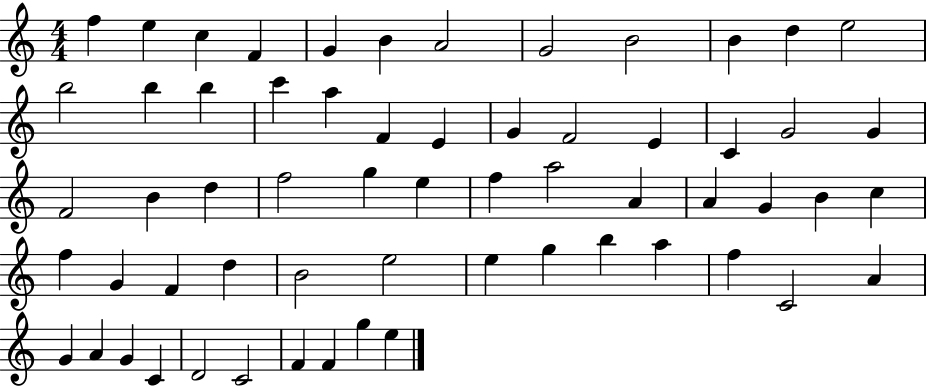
{
  \clef treble
  \numericTimeSignature
  \time 4/4
  \key c \major
  f''4 e''4 c''4 f'4 | g'4 b'4 a'2 | g'2 b'2 | b'4 d''4 e''2 | \break b''2 b''4 b''4 | c'''4 a''4 f'4 e'4 | g'4 f'2 e'4 | c'4 g'2 g'4 | \break f'2 b'4 d''4 | f''2 g''4 e''4 | f''4 a''2 a'4 | a'4 g'4 b'4 c''4 | \break f''4 g'4 f'4 d''4 | b'2 e''2 | e''4 g''4 b''4 a''4 | f''4 c'2 a'4 | \break g'4 a'4 g'4 c'4 | d'2 c'2 | f'4 f'4 g''4 e''4 | \bar "|."
}